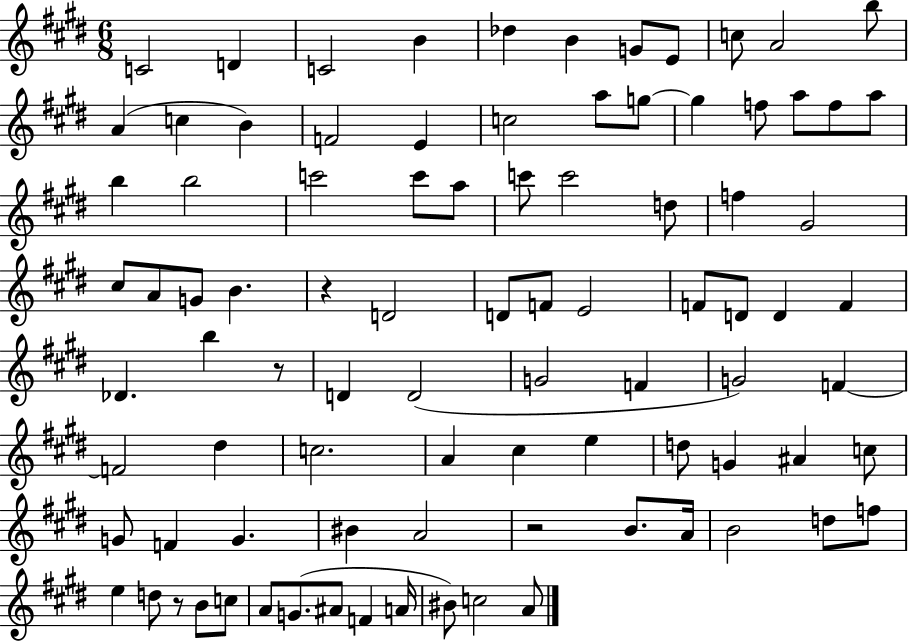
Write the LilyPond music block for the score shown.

{
  \clef treble
  \numericTimeSignature
  \time 6/8
  \key e \major
  c'2 d'4 | c'2 b'4 | des''4 b'4 g'8 e'8 | c''8 a'2 b''8 | \break a'4( c''4 b'4) | f'2 e'4 | c''2 a''8 g''8~ | g''4 f''8 a''8 f''8 a''8 | \break b''4 b''2 | c'''2 c'''8 a''8 | c'''8 c'''2 d''8 | f''4 gis'2 | \break cis''8 a'8 g'8 b'4. | r4 d'2 | d'8 f'8 e'2 | f'8 d'8 d'4 f'4 | \break des'4. b''4 r8 | d'4 d'2( | g'2 f'4 | g'2) f'4~ | \break f'2 dis''4 | c''2. | a'4 cis''4 e''4 | d''8 g'4 ais'4 c''8 | \break g'8 f'4 g'4. | bis'4 a'2 | r2 b'8. a'16 | b'2 d''8 f''8 | \break e''4 d''8 r8 b'8 c''8 | a'8 g'8.( ais'8 f'4 a'16 | bis'8) c''2 a'8 | \bar "|."
}